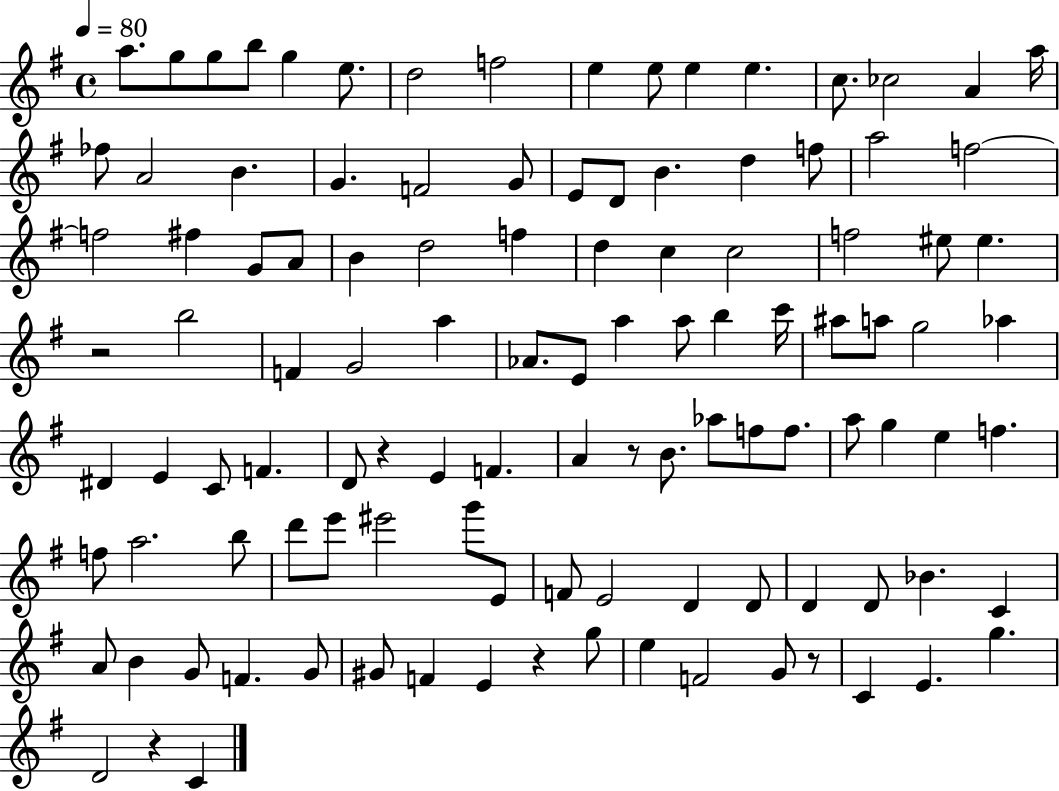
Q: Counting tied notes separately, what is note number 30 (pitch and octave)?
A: F5